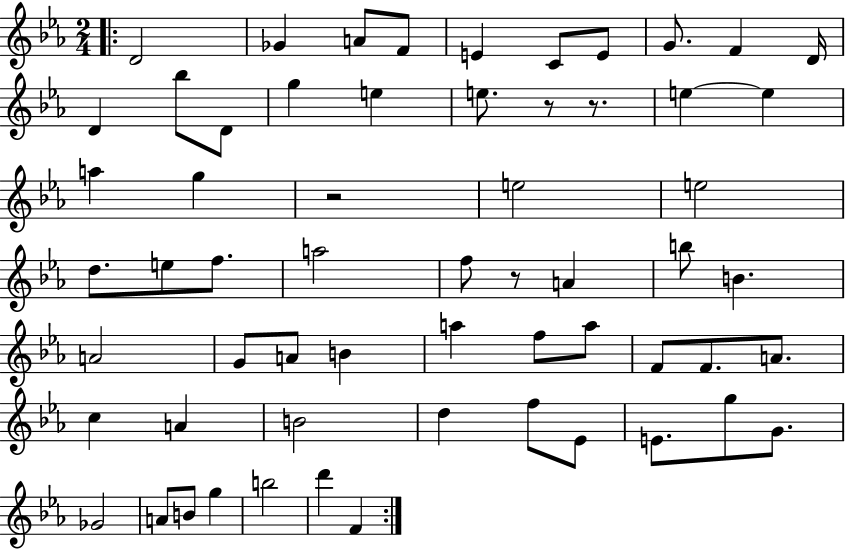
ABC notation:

X:1
T:
M:2/4
L:1/8
K:Eb
|: D4 | _G2 =A F | =E2 C =E | G3/2 F2 D/2 |
D2 b D | g2 =e2 | =e3/2 z z3/2 | =e2- =e2 |
=a2 g2 | z4 | =e4 | =e4 |
d3/2 =e f3/2 | =a4 | f z =A2 | =b =B3 |
=A4 | G =A =B2 | =a2 f =a | F F3/2 =A3/2 |
c2 =A2 | =B4 | d2 f E | =E3/2 g G3/2 |
_G4 | =A =B g2 | =b4 | d'2 F2 :|